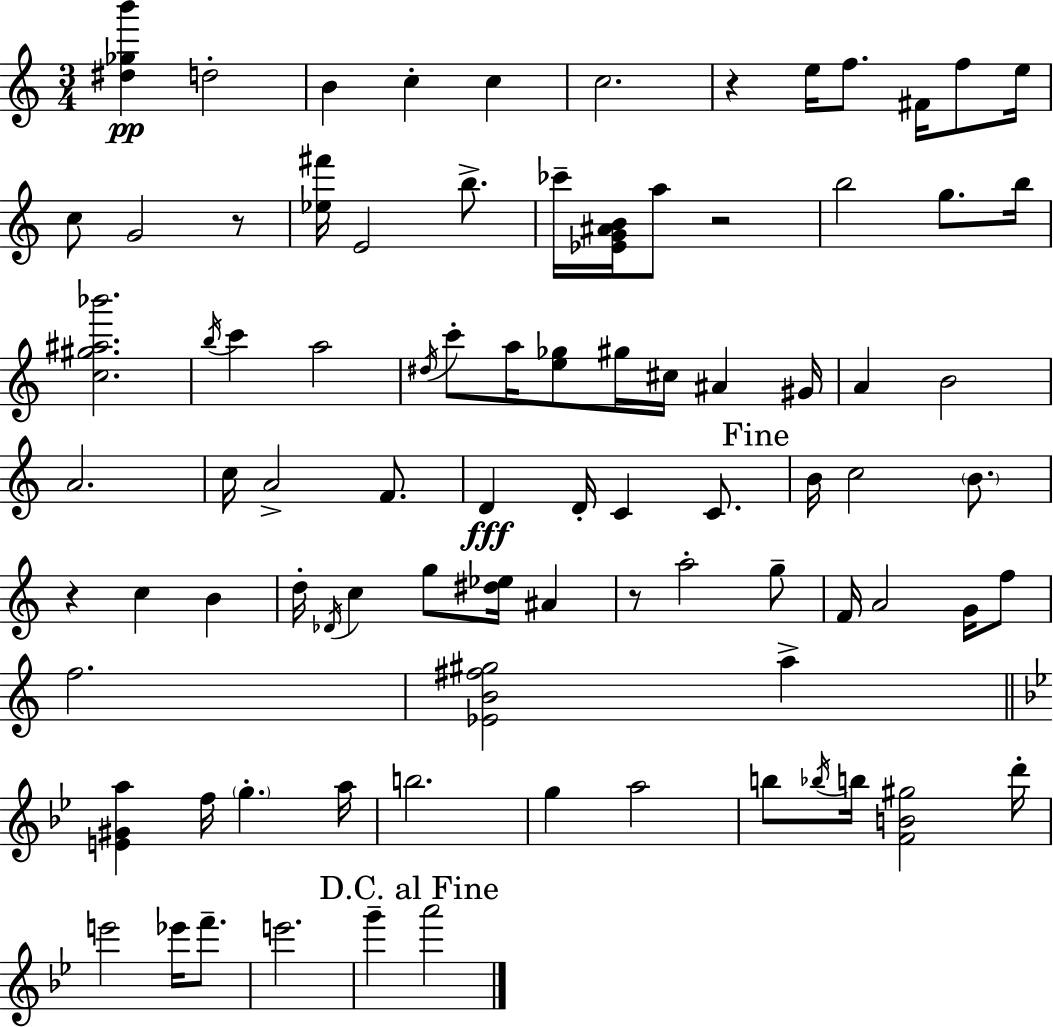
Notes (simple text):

[D#5,Gb5,B6]/q D5/h B4/q C5/q C5/q C5/h. R/q E5/s F5/e. F#4/s F5/e E5/s C5/e G4/h R/e [Eb5,F#6]/s E4/h B5/e. Cb6/s [Eb4,G4,A#4,B4]/s A5/e R/h B5/h G5/e. B5/s [C5,G#5,A#5,Bb6]/h. {B5/s} C6/q A5/h {D#5/s} C6/e A5/s [E5,Gb5]/e G#5/s C#5/s A#4/q G#4/s A4/q B4/h A4/h. C5/s A4/h F4/e. D4/q D4/s C4/q C4/e. B4/s C5/h B4/e. R/q C5/q B4/q D5/s {Db4/s} C5/q G5/e [D#5,Eb5]/s A#4/q R/e A5/h G5/e F4/s A4/h G4/s F5/e F5/h. [Eb4,B4,F#5,G#5]/h A5/q [E4,G#4,A5]/q F5/s G5/q. A5/s B5/h. G5/q A5/h B5/e {Bb5/s} B5/s [F4,B4,G#5]/h D6/s E6/h Eb6/s F6/e. E6/h. G6/q A6/h